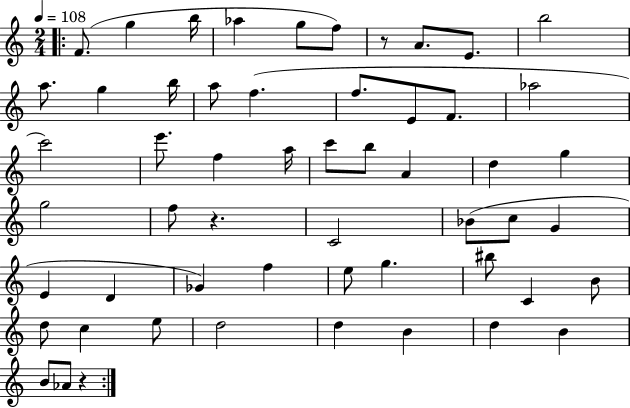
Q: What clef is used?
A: treble